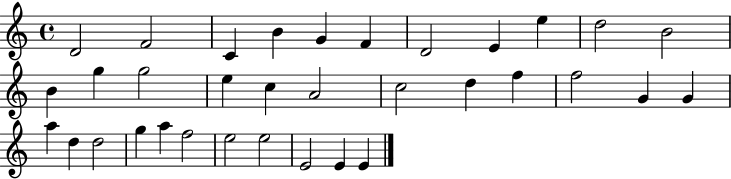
X:1
T:
M:C
L:1/8
K:C
D4 F4 | C2 B2 G2 F2 | D4 E2 e2 | d4 B4 |
B2 g2 g4 | e2 c2 A4 | c4 d2 f2 | f4 G2 G2 |
a2 d2 d4 | g2 a2 f4 | e4 e4 | E4 E2 E2 |]